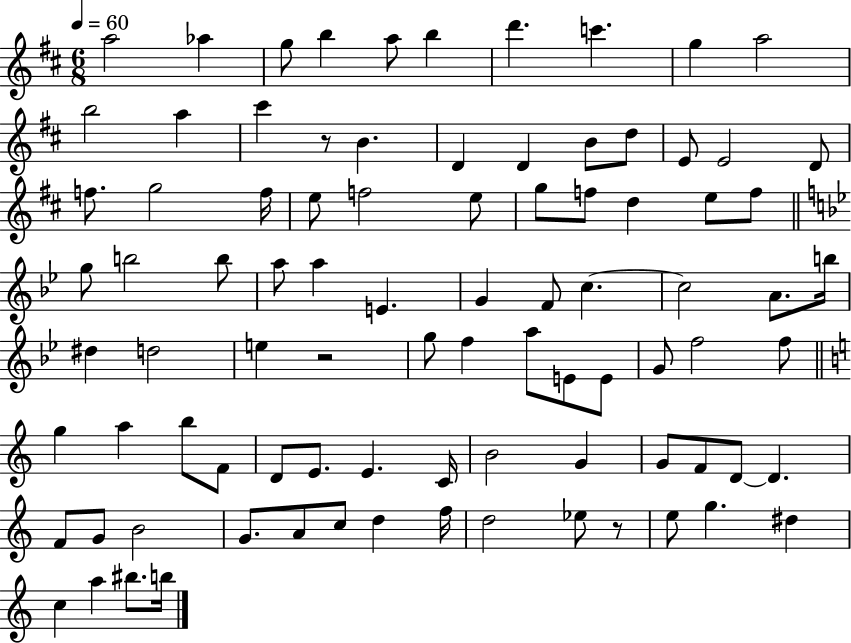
{
  \clef treble
  \numericTimeSignature
  \time 6/8
  \key d \major
  \tempo 4 = 60
  a''2 aes''4 | g''8 b''4 a''8 b''4 | d'''4. c'''4. | g''4 a''2 | \break b''2 a''4 | cis'''4 r8 b'4. | d'4 d'4 b'8 d''8 | e'8 e'2 d'8 | \break f''8. g''2 f''16 | e''8 f''2 e''8 | g''8 f''8 d''4 e''8 f''8 | \bar "||" \break \key g \minor g''8 b''2 b''8 | a''8 a''4 e'4. | g'4 f'8 c''4.~ | c''2 a'8. b''16 | \break dis''4 d''2 | e''4 r2 | g''8 f''4 a''8 e'8 e'8 | g'8 f''2 f''8 | \break \bar "||" \break \key c \major g''4 a''4 b''8 f'8 | d'8 e'8. e'4. c'16 | b'2 g'4 | g'8 f'8 d'8~ d'4. | \break f'8 g'8 b'2 | g'8. a'8 c''8 d''4 f''16 | d''2 ees''8 r8 | e''8 g''4. dis''4 | \break c''4 a''4 bis''8. b''16 | \bar "|."
}